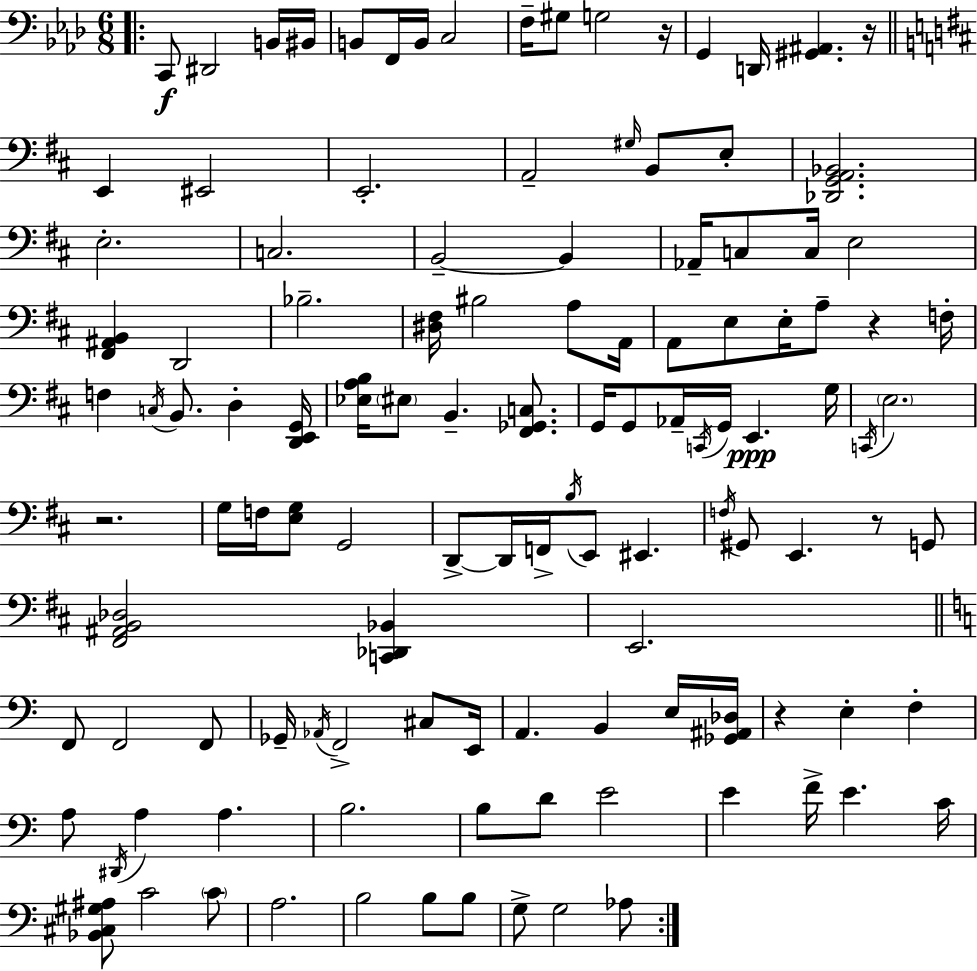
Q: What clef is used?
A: bass